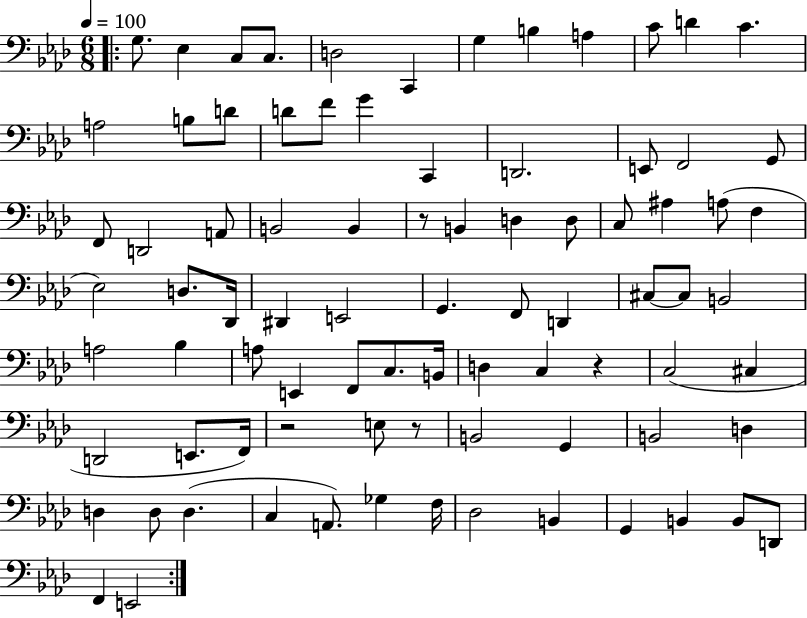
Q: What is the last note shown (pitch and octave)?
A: E2